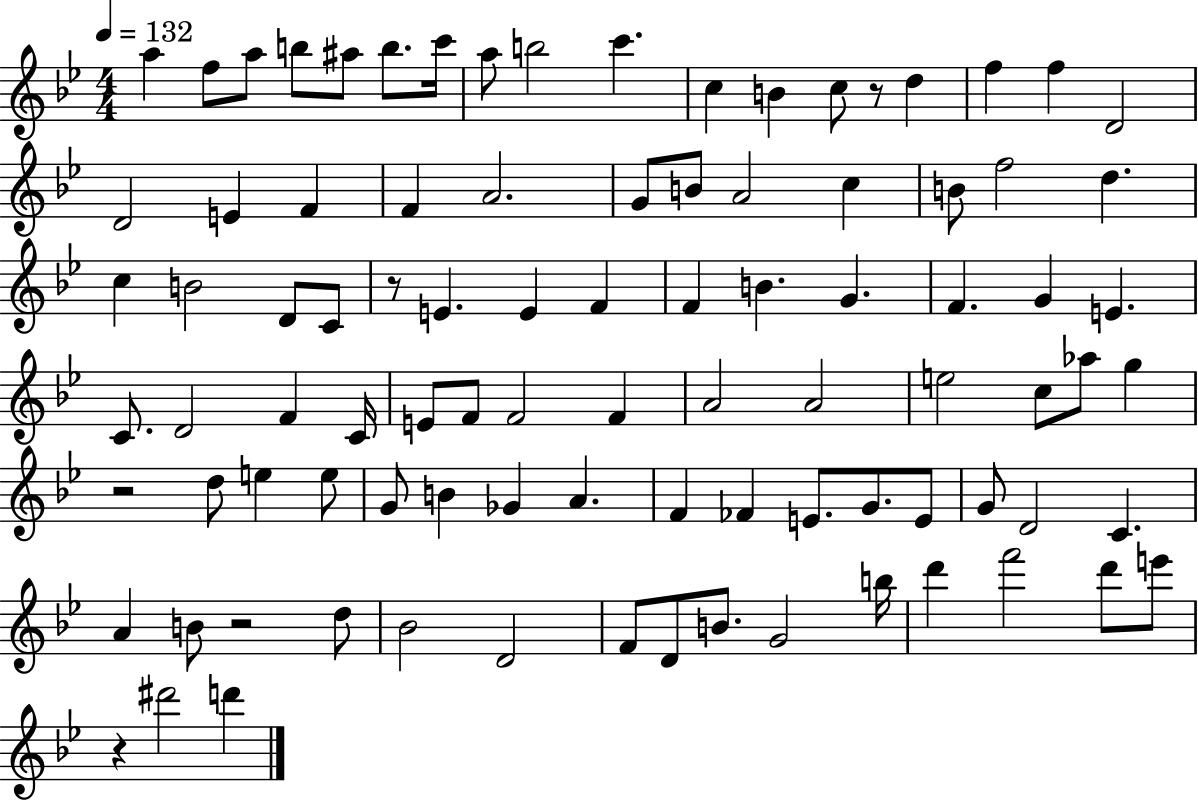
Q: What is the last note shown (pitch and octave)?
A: D6